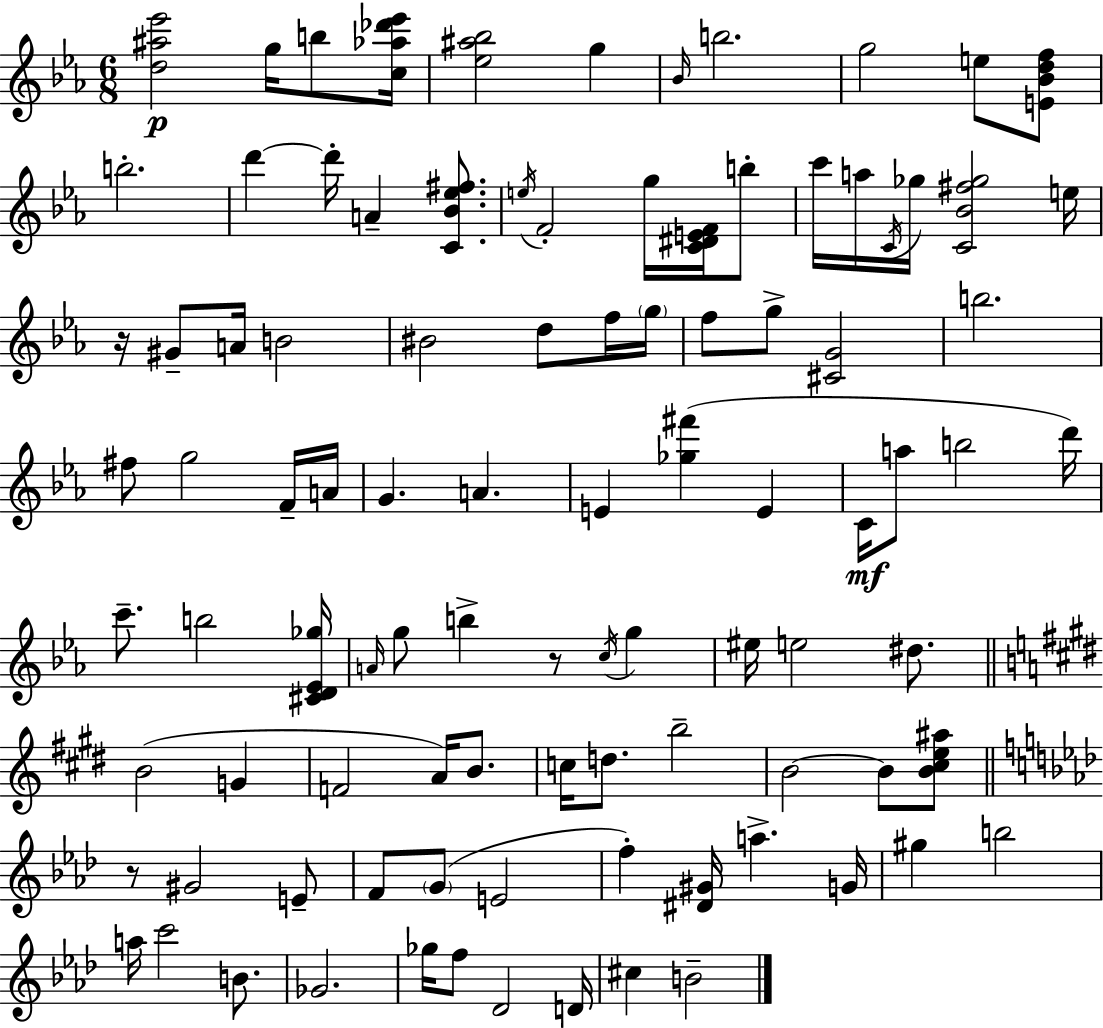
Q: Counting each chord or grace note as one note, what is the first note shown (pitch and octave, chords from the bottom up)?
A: [D5,A#5,Eb6]